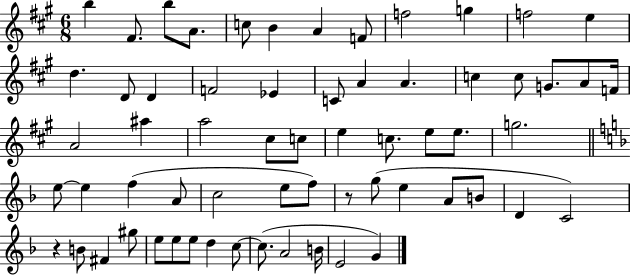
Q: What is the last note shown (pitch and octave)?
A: G4